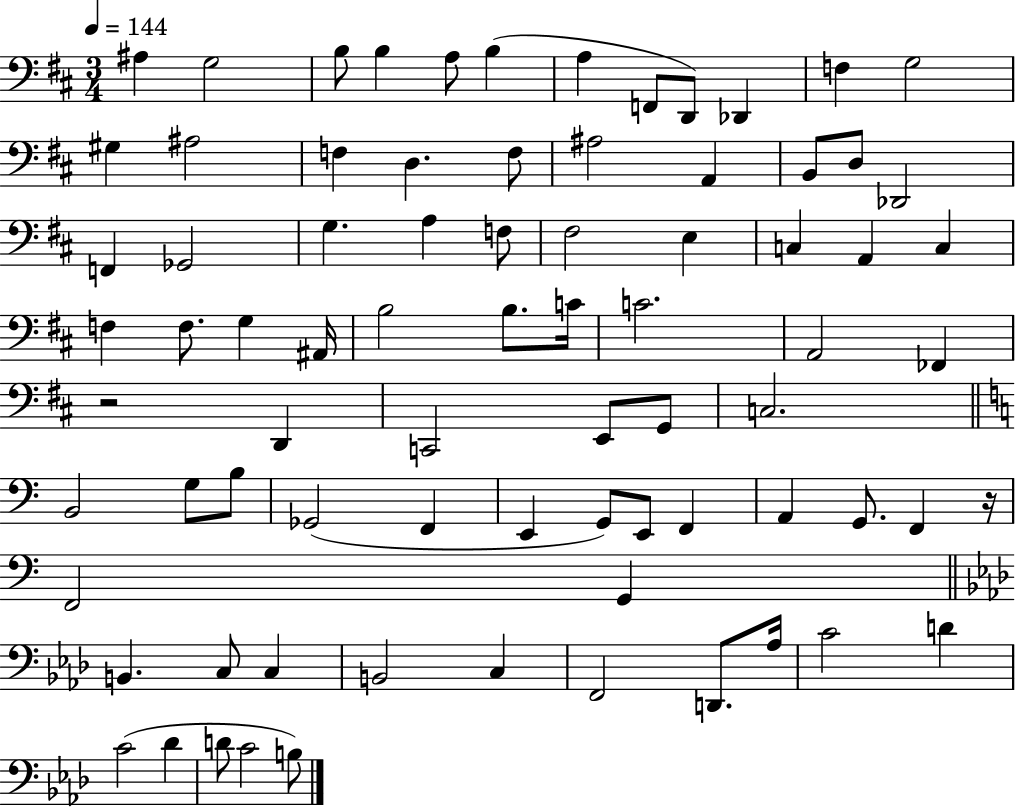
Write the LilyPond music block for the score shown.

{
  \clef bass
  \numericTimeSignature
  \time 3/4
  \key d \major
  \tempo 4 = 144
  ais4 g2 | b8 b4 a8 b4( | a4 f,8 d,8) des,4 | f4 g2 | \break gis4 ais2 | f4 d4. f8 | ais2 a,4 | b,8 d8 des,2 | \break f,4 ges,2 | g4. a4 f8 | fis2 e4 | c4 a,4 c4 | \break f4 f8. g4 ais,16 | b2 b8. c'16 | c'2. | a,2 fes,4 | \break r2 d,4 | c,2 e,8 g,8 | c2. | \bar "||" \break \key c \major b,2 g8 b8 | ges,2( f,4 | e,4 g,8) e,8 f,4 | a,4 g,8. f,4 r16 | \break f,2 g,4 | \bar "||" \break \key aes \major b,4. c8 c4 | b,2 c4 | f,2 d,8. aes16 | c'2 d'4 | \break c'2( des'4 | d'8 c'2 b8) | \bar "|."
}